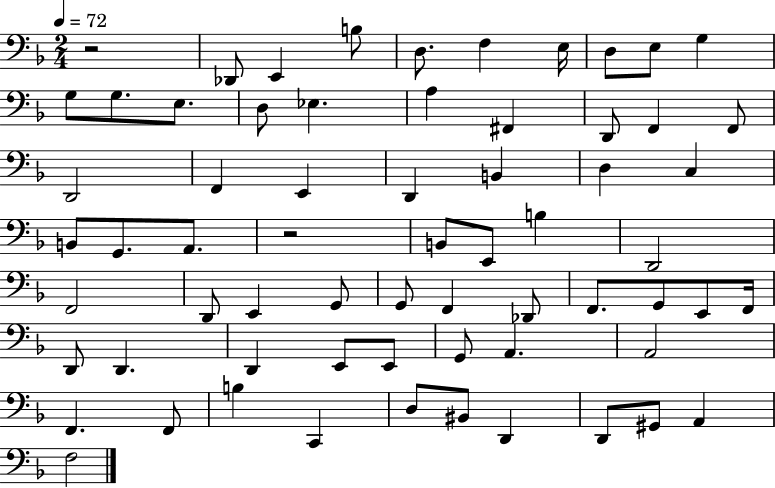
R/h Db2/e E2/q B3/e D3/e. F3/q E3/s D3/e E3/e G3/q G3/e G3/e. E3/e. D3/e Eb3/q. A3/q F#2/q D2/e F2/q F2/e D2/h F2/q E2/q D2/q B2/q D3/q C3/q B2/e G2/e. A2/e. R/h B2/e E2/e B3/q D2/h F2/h D2/e E2/q G2/e G2/e F2/q Db2/e F2/e. G2/e E2/e F2/s D2/e D2/q. D2/q E2/e E2/e G2/e A2/q. A2/h F2/q. F2/e B3/q C2/q D3/e B#2/e D2/q D2/e G#2/e A2/q F3/h